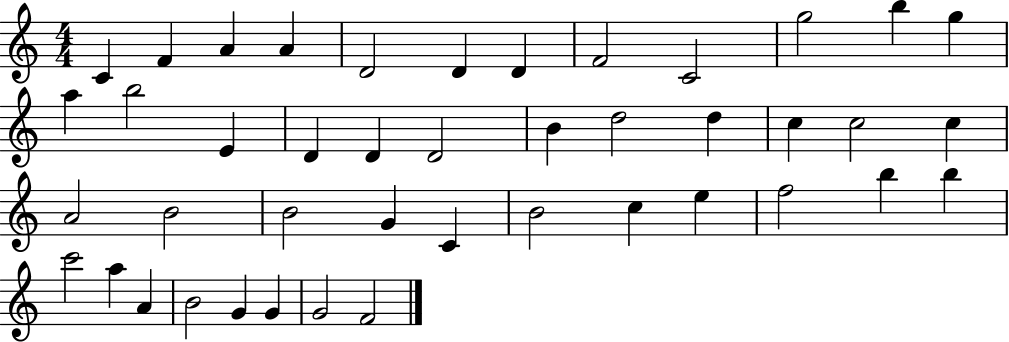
{
  \clef treble
  \numericTimeSignature
  \time 4/4
  \key c \major
  c'4 f'4 a'4 a'4 | d'2 d'4 d'4 | f'2 c'2 | g''2 b''4 g''4 | \break a''4 b''2 e'4 | d'4 d'4 d'2 | b'4 d''2 d''4 | c''4 c''2 c''4 | \break a'2 b'2 | b'2 g'4 c'4 | b'2 c''4 e''4 | f''2 b''4 b''4 | \break c'''2 a''4 a'4 | b'2 g'4 g'4 | g'2 f'2 | \bar "|."
}